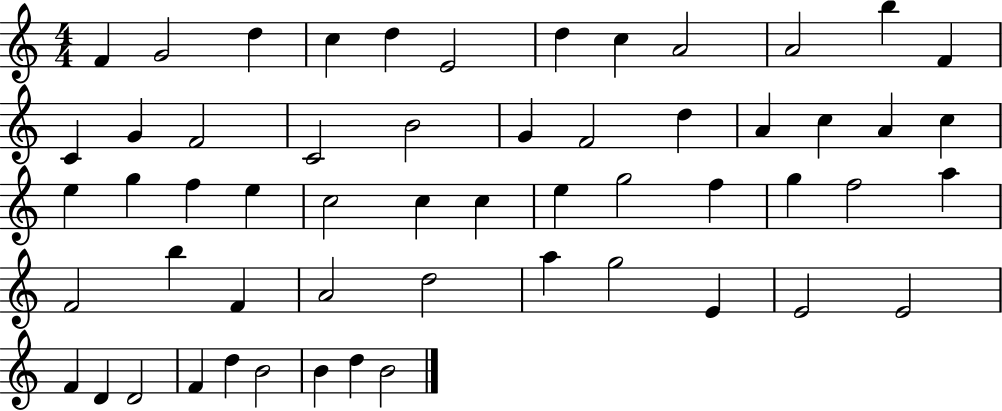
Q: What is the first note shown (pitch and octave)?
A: F4